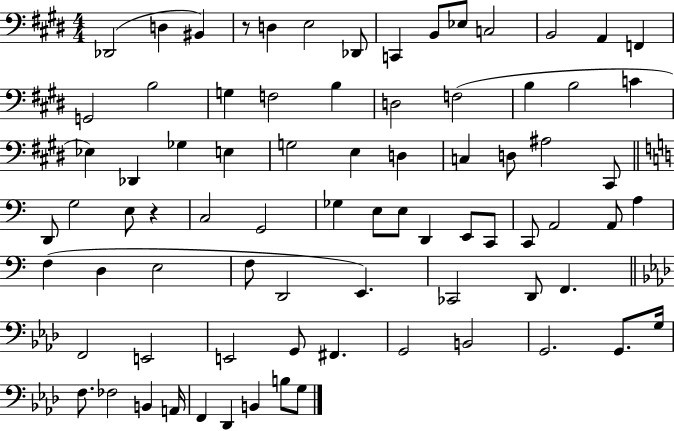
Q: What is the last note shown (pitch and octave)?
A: G3